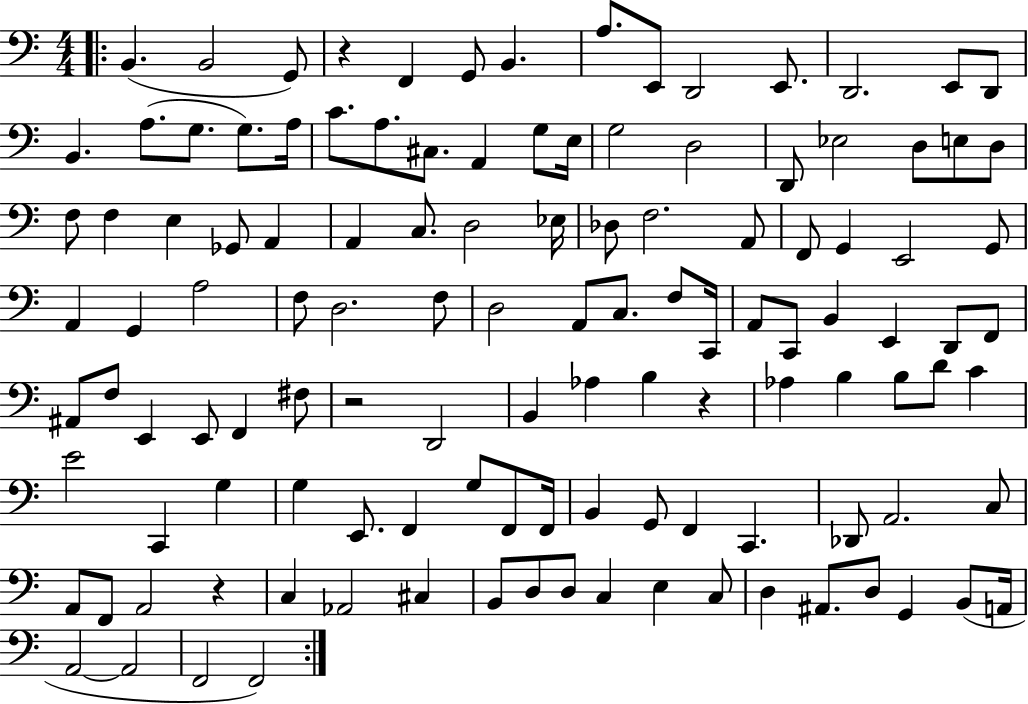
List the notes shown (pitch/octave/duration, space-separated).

B2/q. B2/h G2/e R/q F2/q G2/e B2/q. A3/e. E2/e D2/h E2/e. D2/h. E2/e D2/e B2/q. A3/e. G3/e. G3/e. A3/s C4/e. A3/e. C#3/e. A2/q G3/e E3/s G3/h D3/h D2/e Eb3/h D3/e E3/e D3/e F3/e F3/q E3/q Gb2/e A2/q A2/q C3/e. D3/h Eb3/s Db3/e F3/h. A2/e F2/e G2/q E2/h G2/e A2/q G2/q A3/h F3/e D3/h. F3/e D3/h A2/e C3/e. F3/e C2/s A2/e C2/e B2/q E2/q D2/e F2/e A#2/e F3/e E2/q E2/e F2/q F#3/e R/h D2/h B2/q Ab3/q B3/q R/q Ab3/q B3/q B3/e D4/e C4/q E4/h C2/q G3/q G3/q E2/e. F2/q G3/e F2/e F2/s B2/q G2/e F2/q C2/q. Db2/e A2/h. C3/e A2/e F2/e A2/h R/q C3/q Ab2/h C#3/q B2/e D3/e D3/e C3/q E3/q C3/e D3/q A#2/e. D3/e G2/q B2/e A2/s A2/h A2/h F2/h F2/h